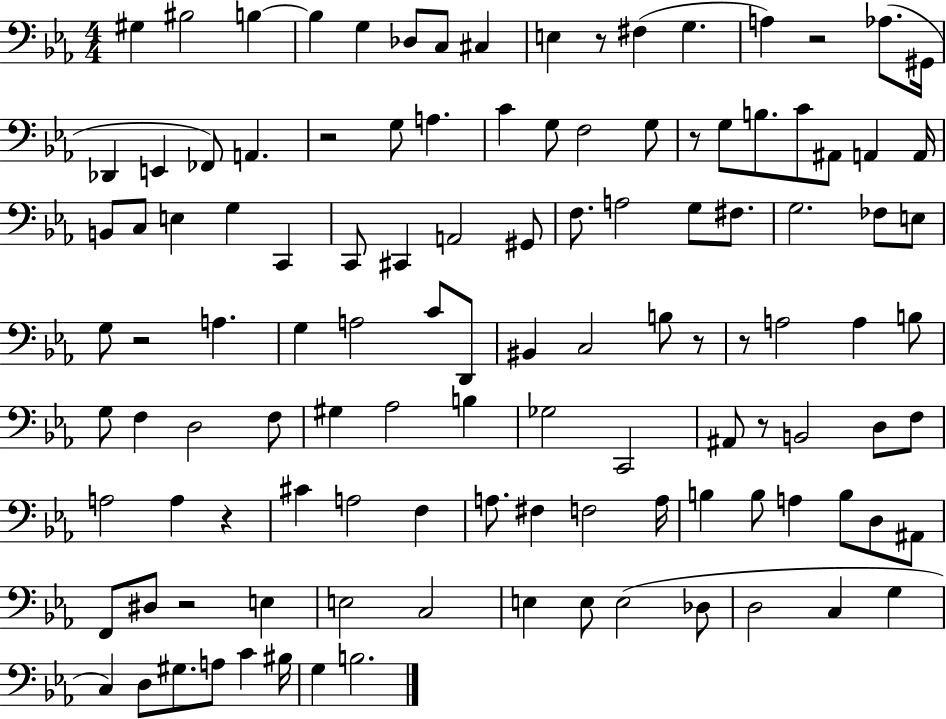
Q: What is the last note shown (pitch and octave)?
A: B3